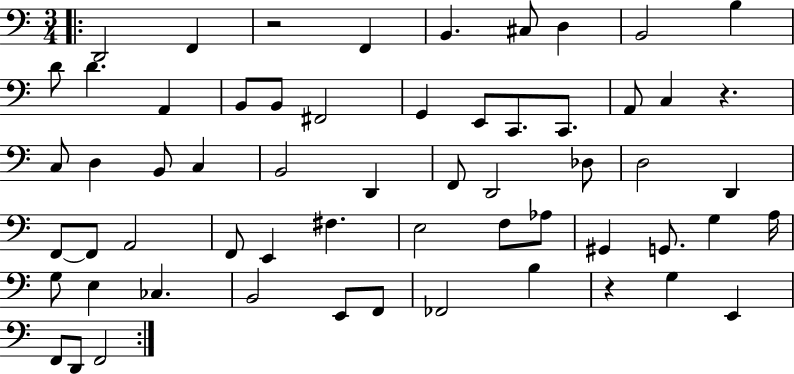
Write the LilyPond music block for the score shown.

{
  \clef bass
  \numericTimeSignature
  \time 3/4
  \key c \major
  \repeat volta 2 { \bar ".|:" d,2 f,4 | r2 f,4 | b,4. cis8 d4 | b,2 b4 | \break d'8 d'4. a,4 | b,8 b,8 fis,2 | g,4 e,8 c,8. c,8. | a,8 c4 r4. | \break c8 d4 b,8 c4 | b,2 d,4 | f,8 d,2 des8 | d2 d,4 | \break f,8~ f,8 a,2 | f,8 e,4 fis4. | e2 f8 aes8 | gis,4 g,8. g4 a16 | \break g8 e4 ces4. | b,2 e,8 f,8 | fes,2 b4 | r4 g4 e,4 | \break f,8 d,8 f,2 | }
}